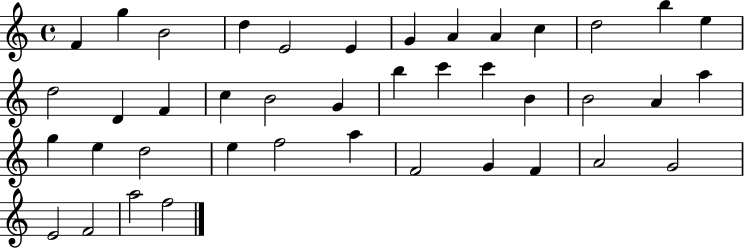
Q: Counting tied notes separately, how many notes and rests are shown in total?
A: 41